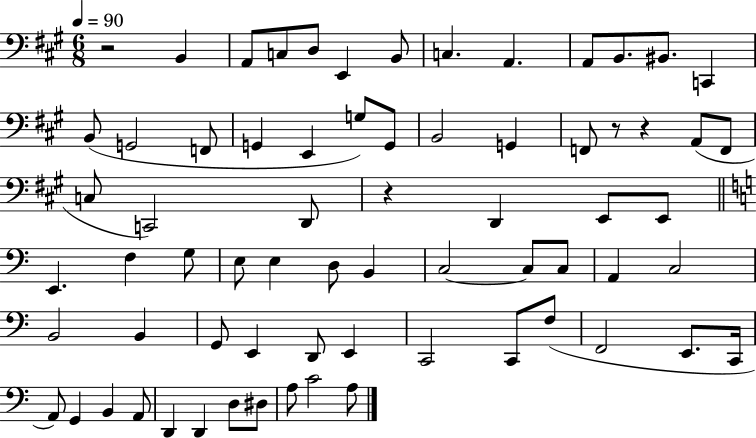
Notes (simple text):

R/h B2/q A2/e C3/e D3/e E2/q B2/e C3/q. A2/q. A2/e B2/e. B#2/e. C2/q B2/e G2/h F2/e G2/q E2/q G3/e G2/e B2/h G2/q F2/e R/e R/q A2/e F2/e C3/e C2/h D2/e R/q D2/q E2/e E2/e E2/q. F3/q G3/e E3/e E3/q D3/e B2/q C3/h C3/e C3/e A2/q C3/h B2/h B2/q G2/e E2/q D2/e E2/q C2/h C2/e F3/e F2/h E2/e. C2/s A2/e G2/q B2/q A2/e D2/q D2/q D3/e D#3/e A3/e C4/h A3/e